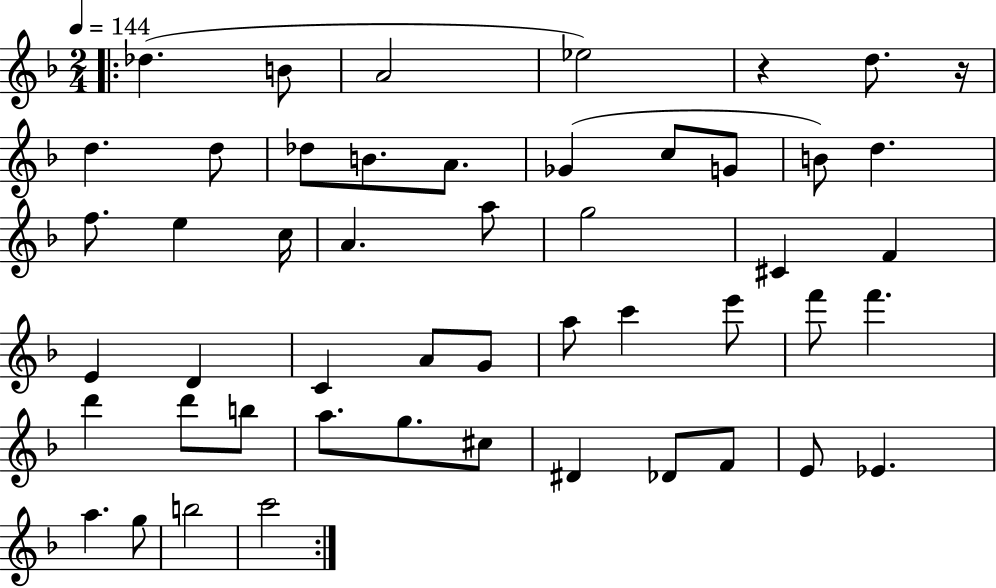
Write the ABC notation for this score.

X:1
T:
M:2/4
L:1/8
Q:1/4=144
K:F
|: (_d3 =B | A4 | _e4) | z2 d3/2 z/2 |
d3 d | _d =B3/2 A3/2 | (_G2 c =G | =B) d3 |
f3/2 e2 c/2 | A3 a | g4 | ^C2 F2 |
E2 D2 | C2 A G | a c'2 e' | f' f'3 |
d'2 d' =b | a3/2 g3/2 ^c | ^D2 _D F | E _E3 |
a3 g | =b4 | c'4 :|